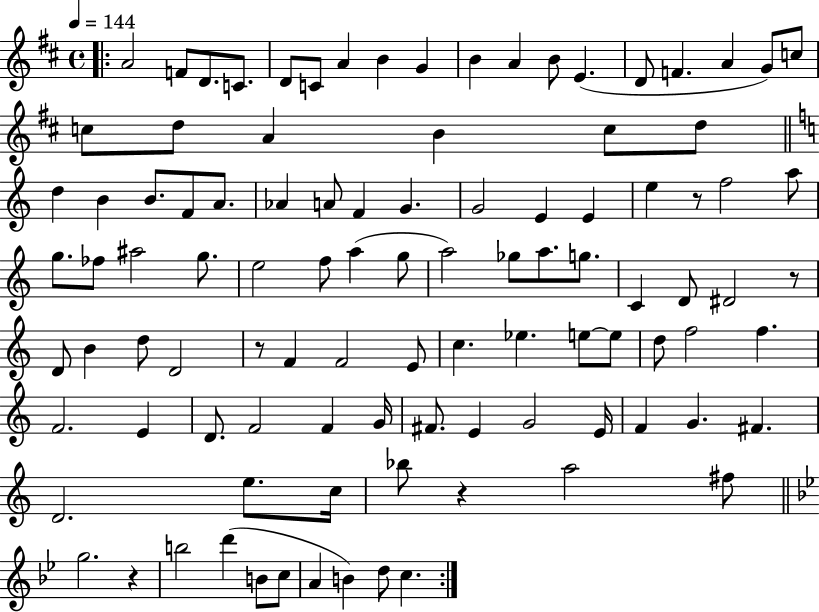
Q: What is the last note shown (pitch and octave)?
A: C5